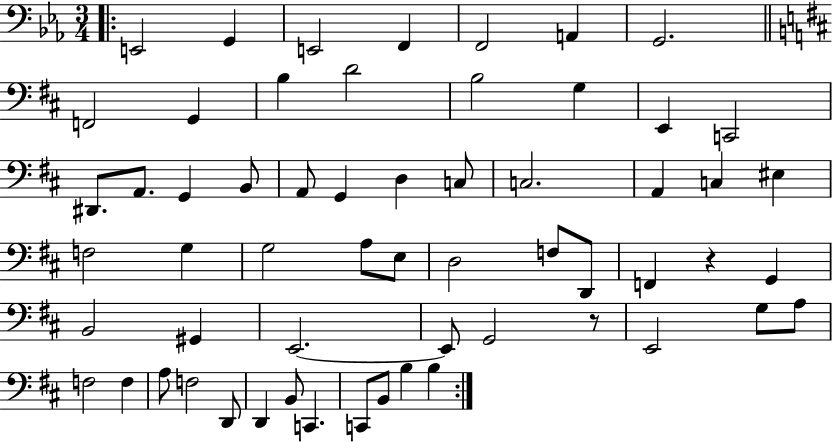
{
  \clef bass
  \numericTimeSignature
  \time 3/4
  \key ees \major
  \repeat volta 2 { \bar ".|:" e,2 g,4 | e,2 f,4 | f,2 a,4 | g,2. | \break \bar "||" \break \key b \minor f,2 g,4 | b4 d'2 | b2 g4 | e,4 c,2 | \break dis,8. a,8. g,4 b,8 | a,8 g,4 d4 c8 | c2. | a,4 c4 eis4 | \break f2 g4 | g2 a8 e8 | d2 f8 d,8 | f,4 r4 g,4 | \break b,2 gis,4 | e,2.~ | e,8 g,2 r8 | e,2 g8 a8 | \break f2 f4 | a8 f2 d,8 | d,4 b,8 c,4. | c,8 b,8 b4 b4 | \break }
}